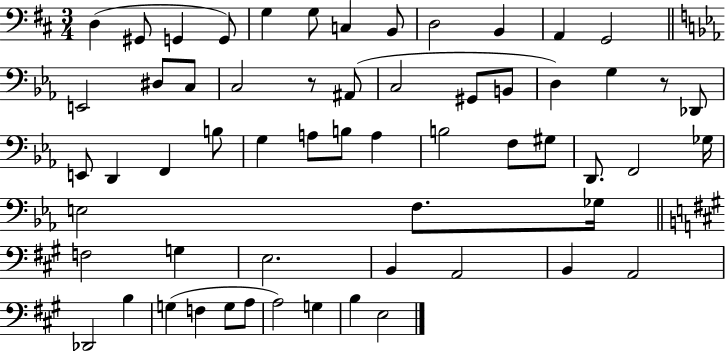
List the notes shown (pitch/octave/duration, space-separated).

D3/q G#2/e G2/q G2/e G3/q G3/e C3/q B2/e D3/h B2/q A2/q G2/h E2/h D#3/e C3/e C3/h R/e A#2/e C3/h G#2/e B2/e D3/q G3/q R/e Db2/e E2/e D2/q F2/q B3/e G3/q A3/e B3/e A3/q B3/h F3/e G#3/e D2/e. F2/h Gb3/s E3/h F3/e. Gb3/s F3/h G3/q E3/h. B2/q A2/h B2/q A2/h Db2/h B3/q G3/q F3/q G3/e A3/e A3/h G3/q B3/q E3/h